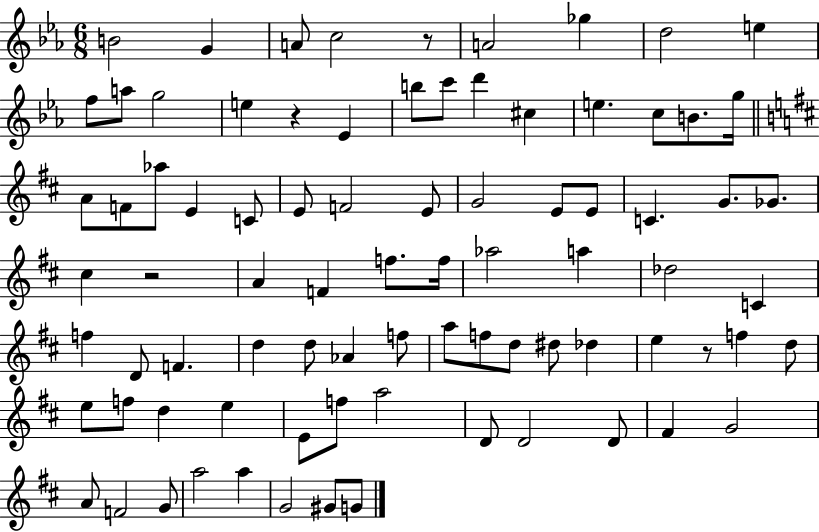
B4/h G4/q A4/e C5/h R/e A4/h Gb5/q D5/h E5/q F5/e A5/e G5/h E5/q R/q Eb4/q B5/e C6/e D6/q C#5/q E5/q. C5/e B4/e. G5/s A4/e F4/e Ab5/e E4/q C4/e E4/e F4/h E4/e G4/h E4/e E4/e C4/q. G4/e. Gb4/e. C#5/q R/h A4/q F4/q F5/e. F5/s Ab5/h A5/q Db5/h C4/q F5/q D4/e F4/q. D5/q D5/e Ab4/q F5/e A5/e F5/e D5/e D#5/e Db5/q E5/q R/e F5/q D5/e E5/e F5/e D5/q E5/q E4/e F5/e A5/h D4/e D4/h D4/e F#4/q G4/h A4/e F4/h G4/e A5/h A5/q G4/h G#4/e G4/e